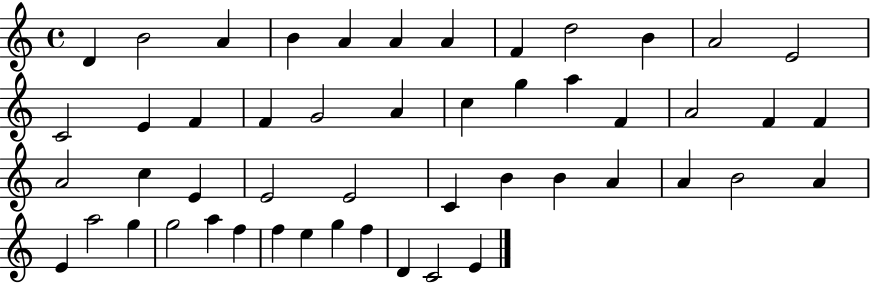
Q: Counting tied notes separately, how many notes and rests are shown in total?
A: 50